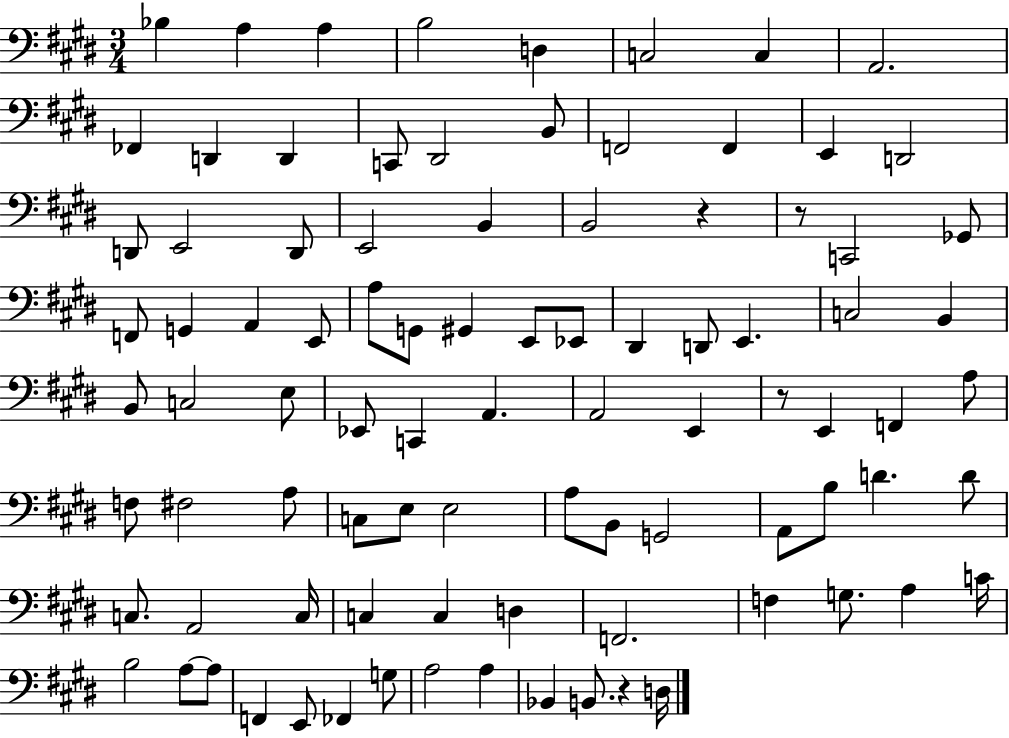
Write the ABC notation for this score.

X:1
T:
M:3/4
L:1/8
K:E clef=bass
_B,2 A,2 A,2 | B,4 =D,2 | =C,4 =C,2 | A,,6 |
_F,,2 =D,,2 =D,,2 | =C,, D,,4 B,, | =F,,4 =F,,2 | E,,2 =D,,4 |
=D,, E,,4 =D,, | E,,4 B,,2 | B,,4 z2 | z =C,,4 _G,, |
=F,, =G,,2 A,,2 E,, | A, =G,, ^G,,2 E,, _E,, | D,,2 =D,, E,,3 | =C,4 B,,2 |
B,, =C,4 E, | _E,, =C,,2 A,,3 | A,,4 E,,2 | z E,,2 =F,,2 A, |
=F, ^F,4 A, | =C, E, E,4 | A, B,, =G,,4 | A,, B, =D3 =D |
=C,3/2 A,,4 =C,/2 | =C,2 =C,2 =D,2 | =F,,6 | =F,2 =G,3/2 A,2 =C/2 |
B,4 A,- A, | =F,,2 E,, _F,,2 =G, | A,4 A,2 | _B,,2 =B,,3/2 z2 =D,/2 |]